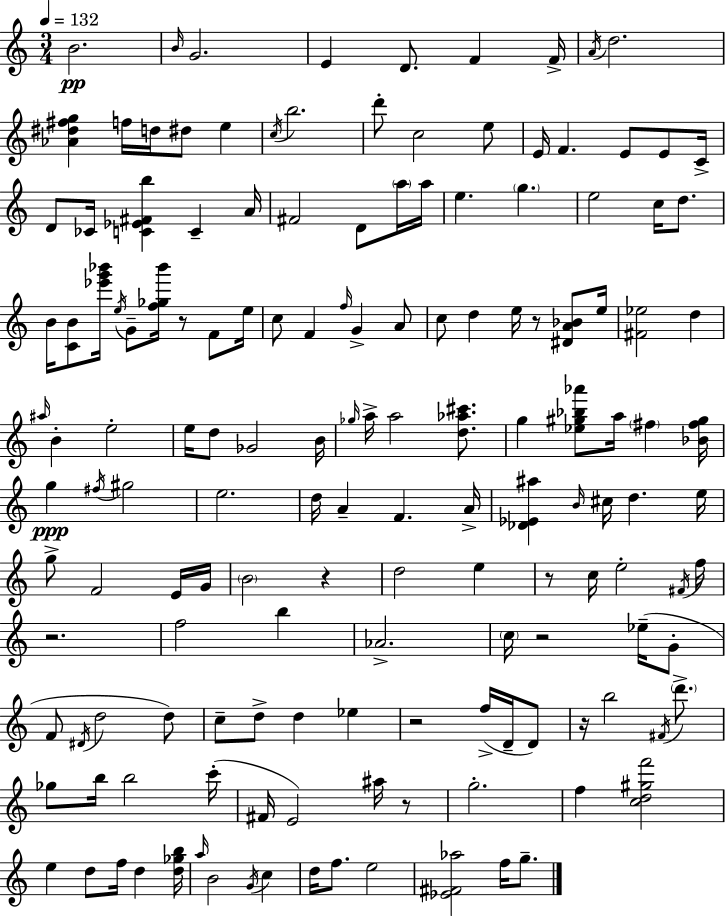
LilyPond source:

{
  \clef treble
  \numericTimeSignature
  \time 3/4
  \key a \minor
  \tempo 4 = 132
  b'2.\pp | \grace { b'16 } g'2. | e'4 d'8. f'4 f'16-> | \acciaccatura { a'16 } d''2. | \break <aes' dis'' fis'' g''>4 f''16 d''16 dis''8 e''4 | \acciaccatura { c''16 } b''2. | d'''8-. c''2 e''8 | e'16 f'4. e'8 e'8 c'16-> | \break d'8 ces'16 <c' ees' fis' b''>4 c'4-- a'16 | fis'2 d'8 \parenthesize a''16 a''16 | e''4. \parenthesize g''4. | e''2 c''16 d''8. | \break b'16 <c' b'>8 <ees''' g''' bes'''>16 \acciaccatura { e''16 } g'8-- <f'' ges'' bes'''>16 r8 f'8 e''16 | c''8 f'4 \grace { f''16 } g'4-> a'8 | c''8 d''4 e''16 r8 <dis' a' bes'>8 e''16 | <fis' ees''>2 d''4 | \break \grace { ais''16 } b'4-. e''2-. | e''16 d''8 ges'2 b'16 | \grace { ges''16 } a''16-> a''2 <d'' aes'' cis'''>8. | g''4 <ees'' gis'' bes'' aes'''>8 a''16 \parenthesize fis''4 <bes' fis'' gis''>16 | \break g''4\ppp \acciaccatura { fis''16 } gis''2 | e''2. | d''16 a'4-- f'4. a'16-> | <des' ees' ais''>4 \grace { b'16 } cis''16 d''4. e''16 | \break g''8-> f'2 e'16 g'16 | \parenthesize b'2 r4 | d''2 e''4 | r8 c''16 e''2-. \acciaccatura { fis'16 } f''16 | \break r2. | f''2 b''4 | aes'2.-> | \parenthesize c''16 r2 ees''16--( g'8-. | \break f'8 \acciaccatura { dis'16 } d''2 d''8) | c''8-- d''8-> d''4 ees''4 | r2 f''16->( d'16-- d'8) | r16 b''2 \acciaccatura { fis'16 } \parenthesize d'''8.-> | \break ges''8 b''16 b''2 c'''16-.( | fis'16 e'2) ais''16 r8 | g''2.-. | f''4 <c'' d'' gis'' f'''>2 | \break e''4 d''8 f''16 d''4 <d'' ges'' b''>16 | \grace { a''16 } b'2 \acciaccatura { g'16 } c''4 | d''16 f''8. e''2 | <ees' fis' aes''>2 f''16 g''8.-- | \break \bar "|."
}